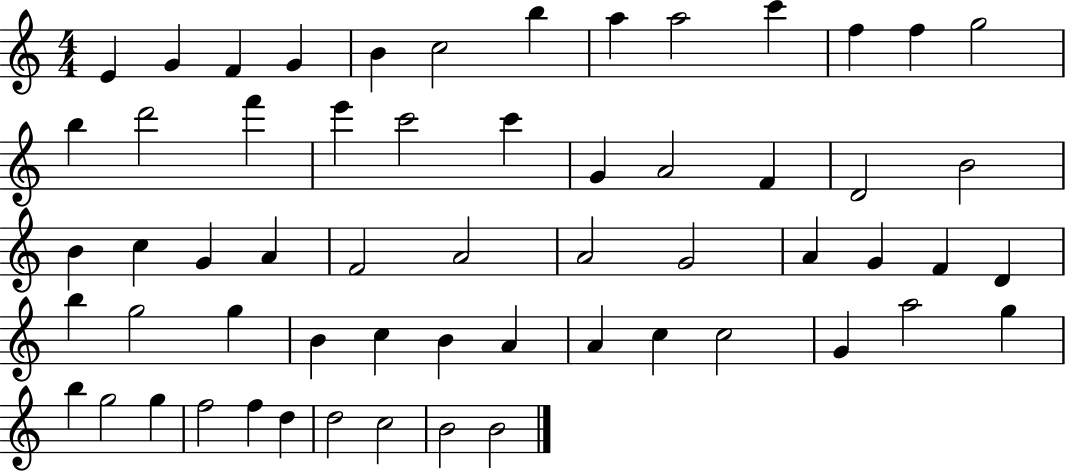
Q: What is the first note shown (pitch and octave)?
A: E4